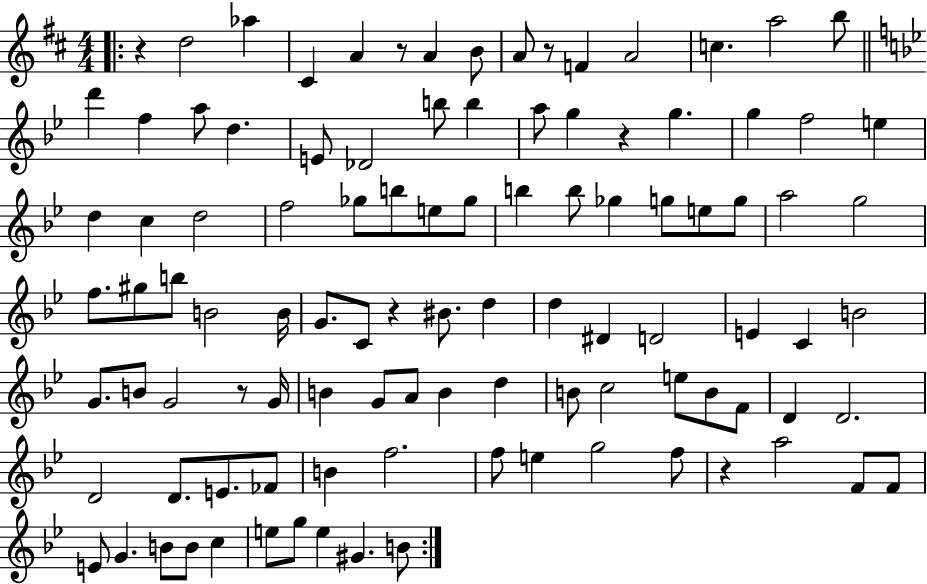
X:1
T:
M:4/4
L:1/8
K:D
|: z2 d4 _a2 | C2 A2 z A2 B | A z =F2 A4 | =c3 a4 b ||
K:Bb
d'2 f2 a d3 | =E _D4 =b =b2 | a g2 z2 g3 | g2 f4 =e2 |
d2 c2 d4 | f4 _g =b =e _g | =b2 =b _g2 =g =e =g | a4 g4 |
f3/2 ^g =b =B4 =B/2 | G3/2 C z2 ^B3/2 d2 | d2 ^D2 =D4 | =E2 C2 =B4 |
G3/2 =B G4 z G/2 | =B2 G A =B2 d2 | =B c4 =e =B F | D2 D6 |
D4 D3/2 =E3/2 _F | =B2 f6 | f =e2 g4 f | z2 a4 F F |
=E G3 =B =B c2 | =e g =e2 ^G3 =B :|